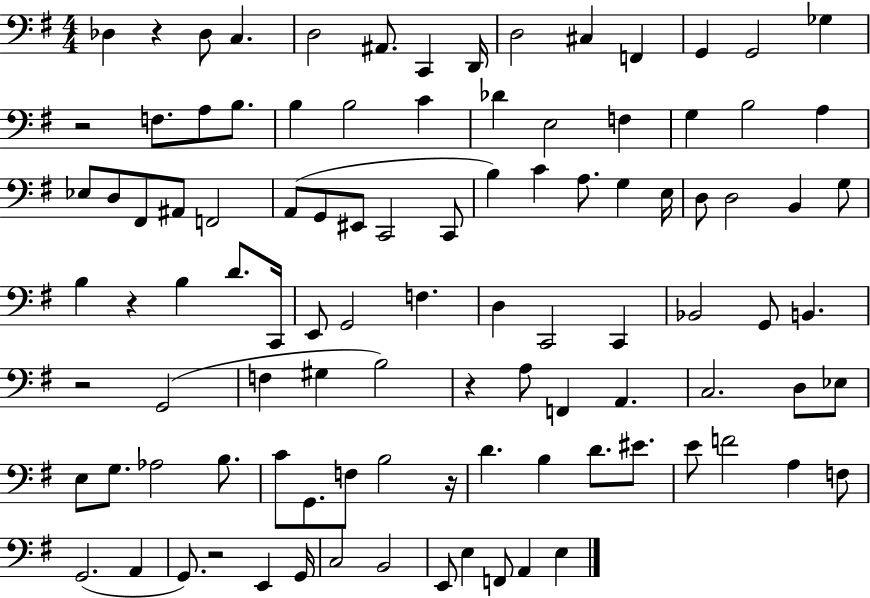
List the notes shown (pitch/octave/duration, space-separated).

Db3/q R/q Db3/e C3/q. D3/h A#2/e. C2/q D2/s D3/h C#3/q F2/q G2/q G2/h Gb3/q R/h F3/e. A3/e B3/e. B3/q B3/h C4/q Db4/q E3/h F3/q G3/q B3/h A3/q Eb3/e D3/e F#2/e A#2/e F2/h A2/e G2/e E#2/e C2/h C2/e B3/q C4/q A3/e. G3/q E3/s D3/e D3/h B2/q G3/e B3/q R/q B3/q D4/e. C2/s E2/e G2/h F3/q. D3/q C2/h C2/q Bb2/h G2/e B2/q. R/h G2/h F3/q G#3/q B3/h R/q A3/e F2/q A2/q. C3/h. D3/e Eb3/e E3/e G3/e. Ab3/h B3/e. C4/e G2/e. F3/e B3/h R/s D4/q. B3/q D4/e. E#4/e. E4/e F4/h A3/q F3/e G2/h. A2/q G2/e. R/h E2/q G2/s C3/h B2/h E2/e E3/q F2/e A2/q E3/q